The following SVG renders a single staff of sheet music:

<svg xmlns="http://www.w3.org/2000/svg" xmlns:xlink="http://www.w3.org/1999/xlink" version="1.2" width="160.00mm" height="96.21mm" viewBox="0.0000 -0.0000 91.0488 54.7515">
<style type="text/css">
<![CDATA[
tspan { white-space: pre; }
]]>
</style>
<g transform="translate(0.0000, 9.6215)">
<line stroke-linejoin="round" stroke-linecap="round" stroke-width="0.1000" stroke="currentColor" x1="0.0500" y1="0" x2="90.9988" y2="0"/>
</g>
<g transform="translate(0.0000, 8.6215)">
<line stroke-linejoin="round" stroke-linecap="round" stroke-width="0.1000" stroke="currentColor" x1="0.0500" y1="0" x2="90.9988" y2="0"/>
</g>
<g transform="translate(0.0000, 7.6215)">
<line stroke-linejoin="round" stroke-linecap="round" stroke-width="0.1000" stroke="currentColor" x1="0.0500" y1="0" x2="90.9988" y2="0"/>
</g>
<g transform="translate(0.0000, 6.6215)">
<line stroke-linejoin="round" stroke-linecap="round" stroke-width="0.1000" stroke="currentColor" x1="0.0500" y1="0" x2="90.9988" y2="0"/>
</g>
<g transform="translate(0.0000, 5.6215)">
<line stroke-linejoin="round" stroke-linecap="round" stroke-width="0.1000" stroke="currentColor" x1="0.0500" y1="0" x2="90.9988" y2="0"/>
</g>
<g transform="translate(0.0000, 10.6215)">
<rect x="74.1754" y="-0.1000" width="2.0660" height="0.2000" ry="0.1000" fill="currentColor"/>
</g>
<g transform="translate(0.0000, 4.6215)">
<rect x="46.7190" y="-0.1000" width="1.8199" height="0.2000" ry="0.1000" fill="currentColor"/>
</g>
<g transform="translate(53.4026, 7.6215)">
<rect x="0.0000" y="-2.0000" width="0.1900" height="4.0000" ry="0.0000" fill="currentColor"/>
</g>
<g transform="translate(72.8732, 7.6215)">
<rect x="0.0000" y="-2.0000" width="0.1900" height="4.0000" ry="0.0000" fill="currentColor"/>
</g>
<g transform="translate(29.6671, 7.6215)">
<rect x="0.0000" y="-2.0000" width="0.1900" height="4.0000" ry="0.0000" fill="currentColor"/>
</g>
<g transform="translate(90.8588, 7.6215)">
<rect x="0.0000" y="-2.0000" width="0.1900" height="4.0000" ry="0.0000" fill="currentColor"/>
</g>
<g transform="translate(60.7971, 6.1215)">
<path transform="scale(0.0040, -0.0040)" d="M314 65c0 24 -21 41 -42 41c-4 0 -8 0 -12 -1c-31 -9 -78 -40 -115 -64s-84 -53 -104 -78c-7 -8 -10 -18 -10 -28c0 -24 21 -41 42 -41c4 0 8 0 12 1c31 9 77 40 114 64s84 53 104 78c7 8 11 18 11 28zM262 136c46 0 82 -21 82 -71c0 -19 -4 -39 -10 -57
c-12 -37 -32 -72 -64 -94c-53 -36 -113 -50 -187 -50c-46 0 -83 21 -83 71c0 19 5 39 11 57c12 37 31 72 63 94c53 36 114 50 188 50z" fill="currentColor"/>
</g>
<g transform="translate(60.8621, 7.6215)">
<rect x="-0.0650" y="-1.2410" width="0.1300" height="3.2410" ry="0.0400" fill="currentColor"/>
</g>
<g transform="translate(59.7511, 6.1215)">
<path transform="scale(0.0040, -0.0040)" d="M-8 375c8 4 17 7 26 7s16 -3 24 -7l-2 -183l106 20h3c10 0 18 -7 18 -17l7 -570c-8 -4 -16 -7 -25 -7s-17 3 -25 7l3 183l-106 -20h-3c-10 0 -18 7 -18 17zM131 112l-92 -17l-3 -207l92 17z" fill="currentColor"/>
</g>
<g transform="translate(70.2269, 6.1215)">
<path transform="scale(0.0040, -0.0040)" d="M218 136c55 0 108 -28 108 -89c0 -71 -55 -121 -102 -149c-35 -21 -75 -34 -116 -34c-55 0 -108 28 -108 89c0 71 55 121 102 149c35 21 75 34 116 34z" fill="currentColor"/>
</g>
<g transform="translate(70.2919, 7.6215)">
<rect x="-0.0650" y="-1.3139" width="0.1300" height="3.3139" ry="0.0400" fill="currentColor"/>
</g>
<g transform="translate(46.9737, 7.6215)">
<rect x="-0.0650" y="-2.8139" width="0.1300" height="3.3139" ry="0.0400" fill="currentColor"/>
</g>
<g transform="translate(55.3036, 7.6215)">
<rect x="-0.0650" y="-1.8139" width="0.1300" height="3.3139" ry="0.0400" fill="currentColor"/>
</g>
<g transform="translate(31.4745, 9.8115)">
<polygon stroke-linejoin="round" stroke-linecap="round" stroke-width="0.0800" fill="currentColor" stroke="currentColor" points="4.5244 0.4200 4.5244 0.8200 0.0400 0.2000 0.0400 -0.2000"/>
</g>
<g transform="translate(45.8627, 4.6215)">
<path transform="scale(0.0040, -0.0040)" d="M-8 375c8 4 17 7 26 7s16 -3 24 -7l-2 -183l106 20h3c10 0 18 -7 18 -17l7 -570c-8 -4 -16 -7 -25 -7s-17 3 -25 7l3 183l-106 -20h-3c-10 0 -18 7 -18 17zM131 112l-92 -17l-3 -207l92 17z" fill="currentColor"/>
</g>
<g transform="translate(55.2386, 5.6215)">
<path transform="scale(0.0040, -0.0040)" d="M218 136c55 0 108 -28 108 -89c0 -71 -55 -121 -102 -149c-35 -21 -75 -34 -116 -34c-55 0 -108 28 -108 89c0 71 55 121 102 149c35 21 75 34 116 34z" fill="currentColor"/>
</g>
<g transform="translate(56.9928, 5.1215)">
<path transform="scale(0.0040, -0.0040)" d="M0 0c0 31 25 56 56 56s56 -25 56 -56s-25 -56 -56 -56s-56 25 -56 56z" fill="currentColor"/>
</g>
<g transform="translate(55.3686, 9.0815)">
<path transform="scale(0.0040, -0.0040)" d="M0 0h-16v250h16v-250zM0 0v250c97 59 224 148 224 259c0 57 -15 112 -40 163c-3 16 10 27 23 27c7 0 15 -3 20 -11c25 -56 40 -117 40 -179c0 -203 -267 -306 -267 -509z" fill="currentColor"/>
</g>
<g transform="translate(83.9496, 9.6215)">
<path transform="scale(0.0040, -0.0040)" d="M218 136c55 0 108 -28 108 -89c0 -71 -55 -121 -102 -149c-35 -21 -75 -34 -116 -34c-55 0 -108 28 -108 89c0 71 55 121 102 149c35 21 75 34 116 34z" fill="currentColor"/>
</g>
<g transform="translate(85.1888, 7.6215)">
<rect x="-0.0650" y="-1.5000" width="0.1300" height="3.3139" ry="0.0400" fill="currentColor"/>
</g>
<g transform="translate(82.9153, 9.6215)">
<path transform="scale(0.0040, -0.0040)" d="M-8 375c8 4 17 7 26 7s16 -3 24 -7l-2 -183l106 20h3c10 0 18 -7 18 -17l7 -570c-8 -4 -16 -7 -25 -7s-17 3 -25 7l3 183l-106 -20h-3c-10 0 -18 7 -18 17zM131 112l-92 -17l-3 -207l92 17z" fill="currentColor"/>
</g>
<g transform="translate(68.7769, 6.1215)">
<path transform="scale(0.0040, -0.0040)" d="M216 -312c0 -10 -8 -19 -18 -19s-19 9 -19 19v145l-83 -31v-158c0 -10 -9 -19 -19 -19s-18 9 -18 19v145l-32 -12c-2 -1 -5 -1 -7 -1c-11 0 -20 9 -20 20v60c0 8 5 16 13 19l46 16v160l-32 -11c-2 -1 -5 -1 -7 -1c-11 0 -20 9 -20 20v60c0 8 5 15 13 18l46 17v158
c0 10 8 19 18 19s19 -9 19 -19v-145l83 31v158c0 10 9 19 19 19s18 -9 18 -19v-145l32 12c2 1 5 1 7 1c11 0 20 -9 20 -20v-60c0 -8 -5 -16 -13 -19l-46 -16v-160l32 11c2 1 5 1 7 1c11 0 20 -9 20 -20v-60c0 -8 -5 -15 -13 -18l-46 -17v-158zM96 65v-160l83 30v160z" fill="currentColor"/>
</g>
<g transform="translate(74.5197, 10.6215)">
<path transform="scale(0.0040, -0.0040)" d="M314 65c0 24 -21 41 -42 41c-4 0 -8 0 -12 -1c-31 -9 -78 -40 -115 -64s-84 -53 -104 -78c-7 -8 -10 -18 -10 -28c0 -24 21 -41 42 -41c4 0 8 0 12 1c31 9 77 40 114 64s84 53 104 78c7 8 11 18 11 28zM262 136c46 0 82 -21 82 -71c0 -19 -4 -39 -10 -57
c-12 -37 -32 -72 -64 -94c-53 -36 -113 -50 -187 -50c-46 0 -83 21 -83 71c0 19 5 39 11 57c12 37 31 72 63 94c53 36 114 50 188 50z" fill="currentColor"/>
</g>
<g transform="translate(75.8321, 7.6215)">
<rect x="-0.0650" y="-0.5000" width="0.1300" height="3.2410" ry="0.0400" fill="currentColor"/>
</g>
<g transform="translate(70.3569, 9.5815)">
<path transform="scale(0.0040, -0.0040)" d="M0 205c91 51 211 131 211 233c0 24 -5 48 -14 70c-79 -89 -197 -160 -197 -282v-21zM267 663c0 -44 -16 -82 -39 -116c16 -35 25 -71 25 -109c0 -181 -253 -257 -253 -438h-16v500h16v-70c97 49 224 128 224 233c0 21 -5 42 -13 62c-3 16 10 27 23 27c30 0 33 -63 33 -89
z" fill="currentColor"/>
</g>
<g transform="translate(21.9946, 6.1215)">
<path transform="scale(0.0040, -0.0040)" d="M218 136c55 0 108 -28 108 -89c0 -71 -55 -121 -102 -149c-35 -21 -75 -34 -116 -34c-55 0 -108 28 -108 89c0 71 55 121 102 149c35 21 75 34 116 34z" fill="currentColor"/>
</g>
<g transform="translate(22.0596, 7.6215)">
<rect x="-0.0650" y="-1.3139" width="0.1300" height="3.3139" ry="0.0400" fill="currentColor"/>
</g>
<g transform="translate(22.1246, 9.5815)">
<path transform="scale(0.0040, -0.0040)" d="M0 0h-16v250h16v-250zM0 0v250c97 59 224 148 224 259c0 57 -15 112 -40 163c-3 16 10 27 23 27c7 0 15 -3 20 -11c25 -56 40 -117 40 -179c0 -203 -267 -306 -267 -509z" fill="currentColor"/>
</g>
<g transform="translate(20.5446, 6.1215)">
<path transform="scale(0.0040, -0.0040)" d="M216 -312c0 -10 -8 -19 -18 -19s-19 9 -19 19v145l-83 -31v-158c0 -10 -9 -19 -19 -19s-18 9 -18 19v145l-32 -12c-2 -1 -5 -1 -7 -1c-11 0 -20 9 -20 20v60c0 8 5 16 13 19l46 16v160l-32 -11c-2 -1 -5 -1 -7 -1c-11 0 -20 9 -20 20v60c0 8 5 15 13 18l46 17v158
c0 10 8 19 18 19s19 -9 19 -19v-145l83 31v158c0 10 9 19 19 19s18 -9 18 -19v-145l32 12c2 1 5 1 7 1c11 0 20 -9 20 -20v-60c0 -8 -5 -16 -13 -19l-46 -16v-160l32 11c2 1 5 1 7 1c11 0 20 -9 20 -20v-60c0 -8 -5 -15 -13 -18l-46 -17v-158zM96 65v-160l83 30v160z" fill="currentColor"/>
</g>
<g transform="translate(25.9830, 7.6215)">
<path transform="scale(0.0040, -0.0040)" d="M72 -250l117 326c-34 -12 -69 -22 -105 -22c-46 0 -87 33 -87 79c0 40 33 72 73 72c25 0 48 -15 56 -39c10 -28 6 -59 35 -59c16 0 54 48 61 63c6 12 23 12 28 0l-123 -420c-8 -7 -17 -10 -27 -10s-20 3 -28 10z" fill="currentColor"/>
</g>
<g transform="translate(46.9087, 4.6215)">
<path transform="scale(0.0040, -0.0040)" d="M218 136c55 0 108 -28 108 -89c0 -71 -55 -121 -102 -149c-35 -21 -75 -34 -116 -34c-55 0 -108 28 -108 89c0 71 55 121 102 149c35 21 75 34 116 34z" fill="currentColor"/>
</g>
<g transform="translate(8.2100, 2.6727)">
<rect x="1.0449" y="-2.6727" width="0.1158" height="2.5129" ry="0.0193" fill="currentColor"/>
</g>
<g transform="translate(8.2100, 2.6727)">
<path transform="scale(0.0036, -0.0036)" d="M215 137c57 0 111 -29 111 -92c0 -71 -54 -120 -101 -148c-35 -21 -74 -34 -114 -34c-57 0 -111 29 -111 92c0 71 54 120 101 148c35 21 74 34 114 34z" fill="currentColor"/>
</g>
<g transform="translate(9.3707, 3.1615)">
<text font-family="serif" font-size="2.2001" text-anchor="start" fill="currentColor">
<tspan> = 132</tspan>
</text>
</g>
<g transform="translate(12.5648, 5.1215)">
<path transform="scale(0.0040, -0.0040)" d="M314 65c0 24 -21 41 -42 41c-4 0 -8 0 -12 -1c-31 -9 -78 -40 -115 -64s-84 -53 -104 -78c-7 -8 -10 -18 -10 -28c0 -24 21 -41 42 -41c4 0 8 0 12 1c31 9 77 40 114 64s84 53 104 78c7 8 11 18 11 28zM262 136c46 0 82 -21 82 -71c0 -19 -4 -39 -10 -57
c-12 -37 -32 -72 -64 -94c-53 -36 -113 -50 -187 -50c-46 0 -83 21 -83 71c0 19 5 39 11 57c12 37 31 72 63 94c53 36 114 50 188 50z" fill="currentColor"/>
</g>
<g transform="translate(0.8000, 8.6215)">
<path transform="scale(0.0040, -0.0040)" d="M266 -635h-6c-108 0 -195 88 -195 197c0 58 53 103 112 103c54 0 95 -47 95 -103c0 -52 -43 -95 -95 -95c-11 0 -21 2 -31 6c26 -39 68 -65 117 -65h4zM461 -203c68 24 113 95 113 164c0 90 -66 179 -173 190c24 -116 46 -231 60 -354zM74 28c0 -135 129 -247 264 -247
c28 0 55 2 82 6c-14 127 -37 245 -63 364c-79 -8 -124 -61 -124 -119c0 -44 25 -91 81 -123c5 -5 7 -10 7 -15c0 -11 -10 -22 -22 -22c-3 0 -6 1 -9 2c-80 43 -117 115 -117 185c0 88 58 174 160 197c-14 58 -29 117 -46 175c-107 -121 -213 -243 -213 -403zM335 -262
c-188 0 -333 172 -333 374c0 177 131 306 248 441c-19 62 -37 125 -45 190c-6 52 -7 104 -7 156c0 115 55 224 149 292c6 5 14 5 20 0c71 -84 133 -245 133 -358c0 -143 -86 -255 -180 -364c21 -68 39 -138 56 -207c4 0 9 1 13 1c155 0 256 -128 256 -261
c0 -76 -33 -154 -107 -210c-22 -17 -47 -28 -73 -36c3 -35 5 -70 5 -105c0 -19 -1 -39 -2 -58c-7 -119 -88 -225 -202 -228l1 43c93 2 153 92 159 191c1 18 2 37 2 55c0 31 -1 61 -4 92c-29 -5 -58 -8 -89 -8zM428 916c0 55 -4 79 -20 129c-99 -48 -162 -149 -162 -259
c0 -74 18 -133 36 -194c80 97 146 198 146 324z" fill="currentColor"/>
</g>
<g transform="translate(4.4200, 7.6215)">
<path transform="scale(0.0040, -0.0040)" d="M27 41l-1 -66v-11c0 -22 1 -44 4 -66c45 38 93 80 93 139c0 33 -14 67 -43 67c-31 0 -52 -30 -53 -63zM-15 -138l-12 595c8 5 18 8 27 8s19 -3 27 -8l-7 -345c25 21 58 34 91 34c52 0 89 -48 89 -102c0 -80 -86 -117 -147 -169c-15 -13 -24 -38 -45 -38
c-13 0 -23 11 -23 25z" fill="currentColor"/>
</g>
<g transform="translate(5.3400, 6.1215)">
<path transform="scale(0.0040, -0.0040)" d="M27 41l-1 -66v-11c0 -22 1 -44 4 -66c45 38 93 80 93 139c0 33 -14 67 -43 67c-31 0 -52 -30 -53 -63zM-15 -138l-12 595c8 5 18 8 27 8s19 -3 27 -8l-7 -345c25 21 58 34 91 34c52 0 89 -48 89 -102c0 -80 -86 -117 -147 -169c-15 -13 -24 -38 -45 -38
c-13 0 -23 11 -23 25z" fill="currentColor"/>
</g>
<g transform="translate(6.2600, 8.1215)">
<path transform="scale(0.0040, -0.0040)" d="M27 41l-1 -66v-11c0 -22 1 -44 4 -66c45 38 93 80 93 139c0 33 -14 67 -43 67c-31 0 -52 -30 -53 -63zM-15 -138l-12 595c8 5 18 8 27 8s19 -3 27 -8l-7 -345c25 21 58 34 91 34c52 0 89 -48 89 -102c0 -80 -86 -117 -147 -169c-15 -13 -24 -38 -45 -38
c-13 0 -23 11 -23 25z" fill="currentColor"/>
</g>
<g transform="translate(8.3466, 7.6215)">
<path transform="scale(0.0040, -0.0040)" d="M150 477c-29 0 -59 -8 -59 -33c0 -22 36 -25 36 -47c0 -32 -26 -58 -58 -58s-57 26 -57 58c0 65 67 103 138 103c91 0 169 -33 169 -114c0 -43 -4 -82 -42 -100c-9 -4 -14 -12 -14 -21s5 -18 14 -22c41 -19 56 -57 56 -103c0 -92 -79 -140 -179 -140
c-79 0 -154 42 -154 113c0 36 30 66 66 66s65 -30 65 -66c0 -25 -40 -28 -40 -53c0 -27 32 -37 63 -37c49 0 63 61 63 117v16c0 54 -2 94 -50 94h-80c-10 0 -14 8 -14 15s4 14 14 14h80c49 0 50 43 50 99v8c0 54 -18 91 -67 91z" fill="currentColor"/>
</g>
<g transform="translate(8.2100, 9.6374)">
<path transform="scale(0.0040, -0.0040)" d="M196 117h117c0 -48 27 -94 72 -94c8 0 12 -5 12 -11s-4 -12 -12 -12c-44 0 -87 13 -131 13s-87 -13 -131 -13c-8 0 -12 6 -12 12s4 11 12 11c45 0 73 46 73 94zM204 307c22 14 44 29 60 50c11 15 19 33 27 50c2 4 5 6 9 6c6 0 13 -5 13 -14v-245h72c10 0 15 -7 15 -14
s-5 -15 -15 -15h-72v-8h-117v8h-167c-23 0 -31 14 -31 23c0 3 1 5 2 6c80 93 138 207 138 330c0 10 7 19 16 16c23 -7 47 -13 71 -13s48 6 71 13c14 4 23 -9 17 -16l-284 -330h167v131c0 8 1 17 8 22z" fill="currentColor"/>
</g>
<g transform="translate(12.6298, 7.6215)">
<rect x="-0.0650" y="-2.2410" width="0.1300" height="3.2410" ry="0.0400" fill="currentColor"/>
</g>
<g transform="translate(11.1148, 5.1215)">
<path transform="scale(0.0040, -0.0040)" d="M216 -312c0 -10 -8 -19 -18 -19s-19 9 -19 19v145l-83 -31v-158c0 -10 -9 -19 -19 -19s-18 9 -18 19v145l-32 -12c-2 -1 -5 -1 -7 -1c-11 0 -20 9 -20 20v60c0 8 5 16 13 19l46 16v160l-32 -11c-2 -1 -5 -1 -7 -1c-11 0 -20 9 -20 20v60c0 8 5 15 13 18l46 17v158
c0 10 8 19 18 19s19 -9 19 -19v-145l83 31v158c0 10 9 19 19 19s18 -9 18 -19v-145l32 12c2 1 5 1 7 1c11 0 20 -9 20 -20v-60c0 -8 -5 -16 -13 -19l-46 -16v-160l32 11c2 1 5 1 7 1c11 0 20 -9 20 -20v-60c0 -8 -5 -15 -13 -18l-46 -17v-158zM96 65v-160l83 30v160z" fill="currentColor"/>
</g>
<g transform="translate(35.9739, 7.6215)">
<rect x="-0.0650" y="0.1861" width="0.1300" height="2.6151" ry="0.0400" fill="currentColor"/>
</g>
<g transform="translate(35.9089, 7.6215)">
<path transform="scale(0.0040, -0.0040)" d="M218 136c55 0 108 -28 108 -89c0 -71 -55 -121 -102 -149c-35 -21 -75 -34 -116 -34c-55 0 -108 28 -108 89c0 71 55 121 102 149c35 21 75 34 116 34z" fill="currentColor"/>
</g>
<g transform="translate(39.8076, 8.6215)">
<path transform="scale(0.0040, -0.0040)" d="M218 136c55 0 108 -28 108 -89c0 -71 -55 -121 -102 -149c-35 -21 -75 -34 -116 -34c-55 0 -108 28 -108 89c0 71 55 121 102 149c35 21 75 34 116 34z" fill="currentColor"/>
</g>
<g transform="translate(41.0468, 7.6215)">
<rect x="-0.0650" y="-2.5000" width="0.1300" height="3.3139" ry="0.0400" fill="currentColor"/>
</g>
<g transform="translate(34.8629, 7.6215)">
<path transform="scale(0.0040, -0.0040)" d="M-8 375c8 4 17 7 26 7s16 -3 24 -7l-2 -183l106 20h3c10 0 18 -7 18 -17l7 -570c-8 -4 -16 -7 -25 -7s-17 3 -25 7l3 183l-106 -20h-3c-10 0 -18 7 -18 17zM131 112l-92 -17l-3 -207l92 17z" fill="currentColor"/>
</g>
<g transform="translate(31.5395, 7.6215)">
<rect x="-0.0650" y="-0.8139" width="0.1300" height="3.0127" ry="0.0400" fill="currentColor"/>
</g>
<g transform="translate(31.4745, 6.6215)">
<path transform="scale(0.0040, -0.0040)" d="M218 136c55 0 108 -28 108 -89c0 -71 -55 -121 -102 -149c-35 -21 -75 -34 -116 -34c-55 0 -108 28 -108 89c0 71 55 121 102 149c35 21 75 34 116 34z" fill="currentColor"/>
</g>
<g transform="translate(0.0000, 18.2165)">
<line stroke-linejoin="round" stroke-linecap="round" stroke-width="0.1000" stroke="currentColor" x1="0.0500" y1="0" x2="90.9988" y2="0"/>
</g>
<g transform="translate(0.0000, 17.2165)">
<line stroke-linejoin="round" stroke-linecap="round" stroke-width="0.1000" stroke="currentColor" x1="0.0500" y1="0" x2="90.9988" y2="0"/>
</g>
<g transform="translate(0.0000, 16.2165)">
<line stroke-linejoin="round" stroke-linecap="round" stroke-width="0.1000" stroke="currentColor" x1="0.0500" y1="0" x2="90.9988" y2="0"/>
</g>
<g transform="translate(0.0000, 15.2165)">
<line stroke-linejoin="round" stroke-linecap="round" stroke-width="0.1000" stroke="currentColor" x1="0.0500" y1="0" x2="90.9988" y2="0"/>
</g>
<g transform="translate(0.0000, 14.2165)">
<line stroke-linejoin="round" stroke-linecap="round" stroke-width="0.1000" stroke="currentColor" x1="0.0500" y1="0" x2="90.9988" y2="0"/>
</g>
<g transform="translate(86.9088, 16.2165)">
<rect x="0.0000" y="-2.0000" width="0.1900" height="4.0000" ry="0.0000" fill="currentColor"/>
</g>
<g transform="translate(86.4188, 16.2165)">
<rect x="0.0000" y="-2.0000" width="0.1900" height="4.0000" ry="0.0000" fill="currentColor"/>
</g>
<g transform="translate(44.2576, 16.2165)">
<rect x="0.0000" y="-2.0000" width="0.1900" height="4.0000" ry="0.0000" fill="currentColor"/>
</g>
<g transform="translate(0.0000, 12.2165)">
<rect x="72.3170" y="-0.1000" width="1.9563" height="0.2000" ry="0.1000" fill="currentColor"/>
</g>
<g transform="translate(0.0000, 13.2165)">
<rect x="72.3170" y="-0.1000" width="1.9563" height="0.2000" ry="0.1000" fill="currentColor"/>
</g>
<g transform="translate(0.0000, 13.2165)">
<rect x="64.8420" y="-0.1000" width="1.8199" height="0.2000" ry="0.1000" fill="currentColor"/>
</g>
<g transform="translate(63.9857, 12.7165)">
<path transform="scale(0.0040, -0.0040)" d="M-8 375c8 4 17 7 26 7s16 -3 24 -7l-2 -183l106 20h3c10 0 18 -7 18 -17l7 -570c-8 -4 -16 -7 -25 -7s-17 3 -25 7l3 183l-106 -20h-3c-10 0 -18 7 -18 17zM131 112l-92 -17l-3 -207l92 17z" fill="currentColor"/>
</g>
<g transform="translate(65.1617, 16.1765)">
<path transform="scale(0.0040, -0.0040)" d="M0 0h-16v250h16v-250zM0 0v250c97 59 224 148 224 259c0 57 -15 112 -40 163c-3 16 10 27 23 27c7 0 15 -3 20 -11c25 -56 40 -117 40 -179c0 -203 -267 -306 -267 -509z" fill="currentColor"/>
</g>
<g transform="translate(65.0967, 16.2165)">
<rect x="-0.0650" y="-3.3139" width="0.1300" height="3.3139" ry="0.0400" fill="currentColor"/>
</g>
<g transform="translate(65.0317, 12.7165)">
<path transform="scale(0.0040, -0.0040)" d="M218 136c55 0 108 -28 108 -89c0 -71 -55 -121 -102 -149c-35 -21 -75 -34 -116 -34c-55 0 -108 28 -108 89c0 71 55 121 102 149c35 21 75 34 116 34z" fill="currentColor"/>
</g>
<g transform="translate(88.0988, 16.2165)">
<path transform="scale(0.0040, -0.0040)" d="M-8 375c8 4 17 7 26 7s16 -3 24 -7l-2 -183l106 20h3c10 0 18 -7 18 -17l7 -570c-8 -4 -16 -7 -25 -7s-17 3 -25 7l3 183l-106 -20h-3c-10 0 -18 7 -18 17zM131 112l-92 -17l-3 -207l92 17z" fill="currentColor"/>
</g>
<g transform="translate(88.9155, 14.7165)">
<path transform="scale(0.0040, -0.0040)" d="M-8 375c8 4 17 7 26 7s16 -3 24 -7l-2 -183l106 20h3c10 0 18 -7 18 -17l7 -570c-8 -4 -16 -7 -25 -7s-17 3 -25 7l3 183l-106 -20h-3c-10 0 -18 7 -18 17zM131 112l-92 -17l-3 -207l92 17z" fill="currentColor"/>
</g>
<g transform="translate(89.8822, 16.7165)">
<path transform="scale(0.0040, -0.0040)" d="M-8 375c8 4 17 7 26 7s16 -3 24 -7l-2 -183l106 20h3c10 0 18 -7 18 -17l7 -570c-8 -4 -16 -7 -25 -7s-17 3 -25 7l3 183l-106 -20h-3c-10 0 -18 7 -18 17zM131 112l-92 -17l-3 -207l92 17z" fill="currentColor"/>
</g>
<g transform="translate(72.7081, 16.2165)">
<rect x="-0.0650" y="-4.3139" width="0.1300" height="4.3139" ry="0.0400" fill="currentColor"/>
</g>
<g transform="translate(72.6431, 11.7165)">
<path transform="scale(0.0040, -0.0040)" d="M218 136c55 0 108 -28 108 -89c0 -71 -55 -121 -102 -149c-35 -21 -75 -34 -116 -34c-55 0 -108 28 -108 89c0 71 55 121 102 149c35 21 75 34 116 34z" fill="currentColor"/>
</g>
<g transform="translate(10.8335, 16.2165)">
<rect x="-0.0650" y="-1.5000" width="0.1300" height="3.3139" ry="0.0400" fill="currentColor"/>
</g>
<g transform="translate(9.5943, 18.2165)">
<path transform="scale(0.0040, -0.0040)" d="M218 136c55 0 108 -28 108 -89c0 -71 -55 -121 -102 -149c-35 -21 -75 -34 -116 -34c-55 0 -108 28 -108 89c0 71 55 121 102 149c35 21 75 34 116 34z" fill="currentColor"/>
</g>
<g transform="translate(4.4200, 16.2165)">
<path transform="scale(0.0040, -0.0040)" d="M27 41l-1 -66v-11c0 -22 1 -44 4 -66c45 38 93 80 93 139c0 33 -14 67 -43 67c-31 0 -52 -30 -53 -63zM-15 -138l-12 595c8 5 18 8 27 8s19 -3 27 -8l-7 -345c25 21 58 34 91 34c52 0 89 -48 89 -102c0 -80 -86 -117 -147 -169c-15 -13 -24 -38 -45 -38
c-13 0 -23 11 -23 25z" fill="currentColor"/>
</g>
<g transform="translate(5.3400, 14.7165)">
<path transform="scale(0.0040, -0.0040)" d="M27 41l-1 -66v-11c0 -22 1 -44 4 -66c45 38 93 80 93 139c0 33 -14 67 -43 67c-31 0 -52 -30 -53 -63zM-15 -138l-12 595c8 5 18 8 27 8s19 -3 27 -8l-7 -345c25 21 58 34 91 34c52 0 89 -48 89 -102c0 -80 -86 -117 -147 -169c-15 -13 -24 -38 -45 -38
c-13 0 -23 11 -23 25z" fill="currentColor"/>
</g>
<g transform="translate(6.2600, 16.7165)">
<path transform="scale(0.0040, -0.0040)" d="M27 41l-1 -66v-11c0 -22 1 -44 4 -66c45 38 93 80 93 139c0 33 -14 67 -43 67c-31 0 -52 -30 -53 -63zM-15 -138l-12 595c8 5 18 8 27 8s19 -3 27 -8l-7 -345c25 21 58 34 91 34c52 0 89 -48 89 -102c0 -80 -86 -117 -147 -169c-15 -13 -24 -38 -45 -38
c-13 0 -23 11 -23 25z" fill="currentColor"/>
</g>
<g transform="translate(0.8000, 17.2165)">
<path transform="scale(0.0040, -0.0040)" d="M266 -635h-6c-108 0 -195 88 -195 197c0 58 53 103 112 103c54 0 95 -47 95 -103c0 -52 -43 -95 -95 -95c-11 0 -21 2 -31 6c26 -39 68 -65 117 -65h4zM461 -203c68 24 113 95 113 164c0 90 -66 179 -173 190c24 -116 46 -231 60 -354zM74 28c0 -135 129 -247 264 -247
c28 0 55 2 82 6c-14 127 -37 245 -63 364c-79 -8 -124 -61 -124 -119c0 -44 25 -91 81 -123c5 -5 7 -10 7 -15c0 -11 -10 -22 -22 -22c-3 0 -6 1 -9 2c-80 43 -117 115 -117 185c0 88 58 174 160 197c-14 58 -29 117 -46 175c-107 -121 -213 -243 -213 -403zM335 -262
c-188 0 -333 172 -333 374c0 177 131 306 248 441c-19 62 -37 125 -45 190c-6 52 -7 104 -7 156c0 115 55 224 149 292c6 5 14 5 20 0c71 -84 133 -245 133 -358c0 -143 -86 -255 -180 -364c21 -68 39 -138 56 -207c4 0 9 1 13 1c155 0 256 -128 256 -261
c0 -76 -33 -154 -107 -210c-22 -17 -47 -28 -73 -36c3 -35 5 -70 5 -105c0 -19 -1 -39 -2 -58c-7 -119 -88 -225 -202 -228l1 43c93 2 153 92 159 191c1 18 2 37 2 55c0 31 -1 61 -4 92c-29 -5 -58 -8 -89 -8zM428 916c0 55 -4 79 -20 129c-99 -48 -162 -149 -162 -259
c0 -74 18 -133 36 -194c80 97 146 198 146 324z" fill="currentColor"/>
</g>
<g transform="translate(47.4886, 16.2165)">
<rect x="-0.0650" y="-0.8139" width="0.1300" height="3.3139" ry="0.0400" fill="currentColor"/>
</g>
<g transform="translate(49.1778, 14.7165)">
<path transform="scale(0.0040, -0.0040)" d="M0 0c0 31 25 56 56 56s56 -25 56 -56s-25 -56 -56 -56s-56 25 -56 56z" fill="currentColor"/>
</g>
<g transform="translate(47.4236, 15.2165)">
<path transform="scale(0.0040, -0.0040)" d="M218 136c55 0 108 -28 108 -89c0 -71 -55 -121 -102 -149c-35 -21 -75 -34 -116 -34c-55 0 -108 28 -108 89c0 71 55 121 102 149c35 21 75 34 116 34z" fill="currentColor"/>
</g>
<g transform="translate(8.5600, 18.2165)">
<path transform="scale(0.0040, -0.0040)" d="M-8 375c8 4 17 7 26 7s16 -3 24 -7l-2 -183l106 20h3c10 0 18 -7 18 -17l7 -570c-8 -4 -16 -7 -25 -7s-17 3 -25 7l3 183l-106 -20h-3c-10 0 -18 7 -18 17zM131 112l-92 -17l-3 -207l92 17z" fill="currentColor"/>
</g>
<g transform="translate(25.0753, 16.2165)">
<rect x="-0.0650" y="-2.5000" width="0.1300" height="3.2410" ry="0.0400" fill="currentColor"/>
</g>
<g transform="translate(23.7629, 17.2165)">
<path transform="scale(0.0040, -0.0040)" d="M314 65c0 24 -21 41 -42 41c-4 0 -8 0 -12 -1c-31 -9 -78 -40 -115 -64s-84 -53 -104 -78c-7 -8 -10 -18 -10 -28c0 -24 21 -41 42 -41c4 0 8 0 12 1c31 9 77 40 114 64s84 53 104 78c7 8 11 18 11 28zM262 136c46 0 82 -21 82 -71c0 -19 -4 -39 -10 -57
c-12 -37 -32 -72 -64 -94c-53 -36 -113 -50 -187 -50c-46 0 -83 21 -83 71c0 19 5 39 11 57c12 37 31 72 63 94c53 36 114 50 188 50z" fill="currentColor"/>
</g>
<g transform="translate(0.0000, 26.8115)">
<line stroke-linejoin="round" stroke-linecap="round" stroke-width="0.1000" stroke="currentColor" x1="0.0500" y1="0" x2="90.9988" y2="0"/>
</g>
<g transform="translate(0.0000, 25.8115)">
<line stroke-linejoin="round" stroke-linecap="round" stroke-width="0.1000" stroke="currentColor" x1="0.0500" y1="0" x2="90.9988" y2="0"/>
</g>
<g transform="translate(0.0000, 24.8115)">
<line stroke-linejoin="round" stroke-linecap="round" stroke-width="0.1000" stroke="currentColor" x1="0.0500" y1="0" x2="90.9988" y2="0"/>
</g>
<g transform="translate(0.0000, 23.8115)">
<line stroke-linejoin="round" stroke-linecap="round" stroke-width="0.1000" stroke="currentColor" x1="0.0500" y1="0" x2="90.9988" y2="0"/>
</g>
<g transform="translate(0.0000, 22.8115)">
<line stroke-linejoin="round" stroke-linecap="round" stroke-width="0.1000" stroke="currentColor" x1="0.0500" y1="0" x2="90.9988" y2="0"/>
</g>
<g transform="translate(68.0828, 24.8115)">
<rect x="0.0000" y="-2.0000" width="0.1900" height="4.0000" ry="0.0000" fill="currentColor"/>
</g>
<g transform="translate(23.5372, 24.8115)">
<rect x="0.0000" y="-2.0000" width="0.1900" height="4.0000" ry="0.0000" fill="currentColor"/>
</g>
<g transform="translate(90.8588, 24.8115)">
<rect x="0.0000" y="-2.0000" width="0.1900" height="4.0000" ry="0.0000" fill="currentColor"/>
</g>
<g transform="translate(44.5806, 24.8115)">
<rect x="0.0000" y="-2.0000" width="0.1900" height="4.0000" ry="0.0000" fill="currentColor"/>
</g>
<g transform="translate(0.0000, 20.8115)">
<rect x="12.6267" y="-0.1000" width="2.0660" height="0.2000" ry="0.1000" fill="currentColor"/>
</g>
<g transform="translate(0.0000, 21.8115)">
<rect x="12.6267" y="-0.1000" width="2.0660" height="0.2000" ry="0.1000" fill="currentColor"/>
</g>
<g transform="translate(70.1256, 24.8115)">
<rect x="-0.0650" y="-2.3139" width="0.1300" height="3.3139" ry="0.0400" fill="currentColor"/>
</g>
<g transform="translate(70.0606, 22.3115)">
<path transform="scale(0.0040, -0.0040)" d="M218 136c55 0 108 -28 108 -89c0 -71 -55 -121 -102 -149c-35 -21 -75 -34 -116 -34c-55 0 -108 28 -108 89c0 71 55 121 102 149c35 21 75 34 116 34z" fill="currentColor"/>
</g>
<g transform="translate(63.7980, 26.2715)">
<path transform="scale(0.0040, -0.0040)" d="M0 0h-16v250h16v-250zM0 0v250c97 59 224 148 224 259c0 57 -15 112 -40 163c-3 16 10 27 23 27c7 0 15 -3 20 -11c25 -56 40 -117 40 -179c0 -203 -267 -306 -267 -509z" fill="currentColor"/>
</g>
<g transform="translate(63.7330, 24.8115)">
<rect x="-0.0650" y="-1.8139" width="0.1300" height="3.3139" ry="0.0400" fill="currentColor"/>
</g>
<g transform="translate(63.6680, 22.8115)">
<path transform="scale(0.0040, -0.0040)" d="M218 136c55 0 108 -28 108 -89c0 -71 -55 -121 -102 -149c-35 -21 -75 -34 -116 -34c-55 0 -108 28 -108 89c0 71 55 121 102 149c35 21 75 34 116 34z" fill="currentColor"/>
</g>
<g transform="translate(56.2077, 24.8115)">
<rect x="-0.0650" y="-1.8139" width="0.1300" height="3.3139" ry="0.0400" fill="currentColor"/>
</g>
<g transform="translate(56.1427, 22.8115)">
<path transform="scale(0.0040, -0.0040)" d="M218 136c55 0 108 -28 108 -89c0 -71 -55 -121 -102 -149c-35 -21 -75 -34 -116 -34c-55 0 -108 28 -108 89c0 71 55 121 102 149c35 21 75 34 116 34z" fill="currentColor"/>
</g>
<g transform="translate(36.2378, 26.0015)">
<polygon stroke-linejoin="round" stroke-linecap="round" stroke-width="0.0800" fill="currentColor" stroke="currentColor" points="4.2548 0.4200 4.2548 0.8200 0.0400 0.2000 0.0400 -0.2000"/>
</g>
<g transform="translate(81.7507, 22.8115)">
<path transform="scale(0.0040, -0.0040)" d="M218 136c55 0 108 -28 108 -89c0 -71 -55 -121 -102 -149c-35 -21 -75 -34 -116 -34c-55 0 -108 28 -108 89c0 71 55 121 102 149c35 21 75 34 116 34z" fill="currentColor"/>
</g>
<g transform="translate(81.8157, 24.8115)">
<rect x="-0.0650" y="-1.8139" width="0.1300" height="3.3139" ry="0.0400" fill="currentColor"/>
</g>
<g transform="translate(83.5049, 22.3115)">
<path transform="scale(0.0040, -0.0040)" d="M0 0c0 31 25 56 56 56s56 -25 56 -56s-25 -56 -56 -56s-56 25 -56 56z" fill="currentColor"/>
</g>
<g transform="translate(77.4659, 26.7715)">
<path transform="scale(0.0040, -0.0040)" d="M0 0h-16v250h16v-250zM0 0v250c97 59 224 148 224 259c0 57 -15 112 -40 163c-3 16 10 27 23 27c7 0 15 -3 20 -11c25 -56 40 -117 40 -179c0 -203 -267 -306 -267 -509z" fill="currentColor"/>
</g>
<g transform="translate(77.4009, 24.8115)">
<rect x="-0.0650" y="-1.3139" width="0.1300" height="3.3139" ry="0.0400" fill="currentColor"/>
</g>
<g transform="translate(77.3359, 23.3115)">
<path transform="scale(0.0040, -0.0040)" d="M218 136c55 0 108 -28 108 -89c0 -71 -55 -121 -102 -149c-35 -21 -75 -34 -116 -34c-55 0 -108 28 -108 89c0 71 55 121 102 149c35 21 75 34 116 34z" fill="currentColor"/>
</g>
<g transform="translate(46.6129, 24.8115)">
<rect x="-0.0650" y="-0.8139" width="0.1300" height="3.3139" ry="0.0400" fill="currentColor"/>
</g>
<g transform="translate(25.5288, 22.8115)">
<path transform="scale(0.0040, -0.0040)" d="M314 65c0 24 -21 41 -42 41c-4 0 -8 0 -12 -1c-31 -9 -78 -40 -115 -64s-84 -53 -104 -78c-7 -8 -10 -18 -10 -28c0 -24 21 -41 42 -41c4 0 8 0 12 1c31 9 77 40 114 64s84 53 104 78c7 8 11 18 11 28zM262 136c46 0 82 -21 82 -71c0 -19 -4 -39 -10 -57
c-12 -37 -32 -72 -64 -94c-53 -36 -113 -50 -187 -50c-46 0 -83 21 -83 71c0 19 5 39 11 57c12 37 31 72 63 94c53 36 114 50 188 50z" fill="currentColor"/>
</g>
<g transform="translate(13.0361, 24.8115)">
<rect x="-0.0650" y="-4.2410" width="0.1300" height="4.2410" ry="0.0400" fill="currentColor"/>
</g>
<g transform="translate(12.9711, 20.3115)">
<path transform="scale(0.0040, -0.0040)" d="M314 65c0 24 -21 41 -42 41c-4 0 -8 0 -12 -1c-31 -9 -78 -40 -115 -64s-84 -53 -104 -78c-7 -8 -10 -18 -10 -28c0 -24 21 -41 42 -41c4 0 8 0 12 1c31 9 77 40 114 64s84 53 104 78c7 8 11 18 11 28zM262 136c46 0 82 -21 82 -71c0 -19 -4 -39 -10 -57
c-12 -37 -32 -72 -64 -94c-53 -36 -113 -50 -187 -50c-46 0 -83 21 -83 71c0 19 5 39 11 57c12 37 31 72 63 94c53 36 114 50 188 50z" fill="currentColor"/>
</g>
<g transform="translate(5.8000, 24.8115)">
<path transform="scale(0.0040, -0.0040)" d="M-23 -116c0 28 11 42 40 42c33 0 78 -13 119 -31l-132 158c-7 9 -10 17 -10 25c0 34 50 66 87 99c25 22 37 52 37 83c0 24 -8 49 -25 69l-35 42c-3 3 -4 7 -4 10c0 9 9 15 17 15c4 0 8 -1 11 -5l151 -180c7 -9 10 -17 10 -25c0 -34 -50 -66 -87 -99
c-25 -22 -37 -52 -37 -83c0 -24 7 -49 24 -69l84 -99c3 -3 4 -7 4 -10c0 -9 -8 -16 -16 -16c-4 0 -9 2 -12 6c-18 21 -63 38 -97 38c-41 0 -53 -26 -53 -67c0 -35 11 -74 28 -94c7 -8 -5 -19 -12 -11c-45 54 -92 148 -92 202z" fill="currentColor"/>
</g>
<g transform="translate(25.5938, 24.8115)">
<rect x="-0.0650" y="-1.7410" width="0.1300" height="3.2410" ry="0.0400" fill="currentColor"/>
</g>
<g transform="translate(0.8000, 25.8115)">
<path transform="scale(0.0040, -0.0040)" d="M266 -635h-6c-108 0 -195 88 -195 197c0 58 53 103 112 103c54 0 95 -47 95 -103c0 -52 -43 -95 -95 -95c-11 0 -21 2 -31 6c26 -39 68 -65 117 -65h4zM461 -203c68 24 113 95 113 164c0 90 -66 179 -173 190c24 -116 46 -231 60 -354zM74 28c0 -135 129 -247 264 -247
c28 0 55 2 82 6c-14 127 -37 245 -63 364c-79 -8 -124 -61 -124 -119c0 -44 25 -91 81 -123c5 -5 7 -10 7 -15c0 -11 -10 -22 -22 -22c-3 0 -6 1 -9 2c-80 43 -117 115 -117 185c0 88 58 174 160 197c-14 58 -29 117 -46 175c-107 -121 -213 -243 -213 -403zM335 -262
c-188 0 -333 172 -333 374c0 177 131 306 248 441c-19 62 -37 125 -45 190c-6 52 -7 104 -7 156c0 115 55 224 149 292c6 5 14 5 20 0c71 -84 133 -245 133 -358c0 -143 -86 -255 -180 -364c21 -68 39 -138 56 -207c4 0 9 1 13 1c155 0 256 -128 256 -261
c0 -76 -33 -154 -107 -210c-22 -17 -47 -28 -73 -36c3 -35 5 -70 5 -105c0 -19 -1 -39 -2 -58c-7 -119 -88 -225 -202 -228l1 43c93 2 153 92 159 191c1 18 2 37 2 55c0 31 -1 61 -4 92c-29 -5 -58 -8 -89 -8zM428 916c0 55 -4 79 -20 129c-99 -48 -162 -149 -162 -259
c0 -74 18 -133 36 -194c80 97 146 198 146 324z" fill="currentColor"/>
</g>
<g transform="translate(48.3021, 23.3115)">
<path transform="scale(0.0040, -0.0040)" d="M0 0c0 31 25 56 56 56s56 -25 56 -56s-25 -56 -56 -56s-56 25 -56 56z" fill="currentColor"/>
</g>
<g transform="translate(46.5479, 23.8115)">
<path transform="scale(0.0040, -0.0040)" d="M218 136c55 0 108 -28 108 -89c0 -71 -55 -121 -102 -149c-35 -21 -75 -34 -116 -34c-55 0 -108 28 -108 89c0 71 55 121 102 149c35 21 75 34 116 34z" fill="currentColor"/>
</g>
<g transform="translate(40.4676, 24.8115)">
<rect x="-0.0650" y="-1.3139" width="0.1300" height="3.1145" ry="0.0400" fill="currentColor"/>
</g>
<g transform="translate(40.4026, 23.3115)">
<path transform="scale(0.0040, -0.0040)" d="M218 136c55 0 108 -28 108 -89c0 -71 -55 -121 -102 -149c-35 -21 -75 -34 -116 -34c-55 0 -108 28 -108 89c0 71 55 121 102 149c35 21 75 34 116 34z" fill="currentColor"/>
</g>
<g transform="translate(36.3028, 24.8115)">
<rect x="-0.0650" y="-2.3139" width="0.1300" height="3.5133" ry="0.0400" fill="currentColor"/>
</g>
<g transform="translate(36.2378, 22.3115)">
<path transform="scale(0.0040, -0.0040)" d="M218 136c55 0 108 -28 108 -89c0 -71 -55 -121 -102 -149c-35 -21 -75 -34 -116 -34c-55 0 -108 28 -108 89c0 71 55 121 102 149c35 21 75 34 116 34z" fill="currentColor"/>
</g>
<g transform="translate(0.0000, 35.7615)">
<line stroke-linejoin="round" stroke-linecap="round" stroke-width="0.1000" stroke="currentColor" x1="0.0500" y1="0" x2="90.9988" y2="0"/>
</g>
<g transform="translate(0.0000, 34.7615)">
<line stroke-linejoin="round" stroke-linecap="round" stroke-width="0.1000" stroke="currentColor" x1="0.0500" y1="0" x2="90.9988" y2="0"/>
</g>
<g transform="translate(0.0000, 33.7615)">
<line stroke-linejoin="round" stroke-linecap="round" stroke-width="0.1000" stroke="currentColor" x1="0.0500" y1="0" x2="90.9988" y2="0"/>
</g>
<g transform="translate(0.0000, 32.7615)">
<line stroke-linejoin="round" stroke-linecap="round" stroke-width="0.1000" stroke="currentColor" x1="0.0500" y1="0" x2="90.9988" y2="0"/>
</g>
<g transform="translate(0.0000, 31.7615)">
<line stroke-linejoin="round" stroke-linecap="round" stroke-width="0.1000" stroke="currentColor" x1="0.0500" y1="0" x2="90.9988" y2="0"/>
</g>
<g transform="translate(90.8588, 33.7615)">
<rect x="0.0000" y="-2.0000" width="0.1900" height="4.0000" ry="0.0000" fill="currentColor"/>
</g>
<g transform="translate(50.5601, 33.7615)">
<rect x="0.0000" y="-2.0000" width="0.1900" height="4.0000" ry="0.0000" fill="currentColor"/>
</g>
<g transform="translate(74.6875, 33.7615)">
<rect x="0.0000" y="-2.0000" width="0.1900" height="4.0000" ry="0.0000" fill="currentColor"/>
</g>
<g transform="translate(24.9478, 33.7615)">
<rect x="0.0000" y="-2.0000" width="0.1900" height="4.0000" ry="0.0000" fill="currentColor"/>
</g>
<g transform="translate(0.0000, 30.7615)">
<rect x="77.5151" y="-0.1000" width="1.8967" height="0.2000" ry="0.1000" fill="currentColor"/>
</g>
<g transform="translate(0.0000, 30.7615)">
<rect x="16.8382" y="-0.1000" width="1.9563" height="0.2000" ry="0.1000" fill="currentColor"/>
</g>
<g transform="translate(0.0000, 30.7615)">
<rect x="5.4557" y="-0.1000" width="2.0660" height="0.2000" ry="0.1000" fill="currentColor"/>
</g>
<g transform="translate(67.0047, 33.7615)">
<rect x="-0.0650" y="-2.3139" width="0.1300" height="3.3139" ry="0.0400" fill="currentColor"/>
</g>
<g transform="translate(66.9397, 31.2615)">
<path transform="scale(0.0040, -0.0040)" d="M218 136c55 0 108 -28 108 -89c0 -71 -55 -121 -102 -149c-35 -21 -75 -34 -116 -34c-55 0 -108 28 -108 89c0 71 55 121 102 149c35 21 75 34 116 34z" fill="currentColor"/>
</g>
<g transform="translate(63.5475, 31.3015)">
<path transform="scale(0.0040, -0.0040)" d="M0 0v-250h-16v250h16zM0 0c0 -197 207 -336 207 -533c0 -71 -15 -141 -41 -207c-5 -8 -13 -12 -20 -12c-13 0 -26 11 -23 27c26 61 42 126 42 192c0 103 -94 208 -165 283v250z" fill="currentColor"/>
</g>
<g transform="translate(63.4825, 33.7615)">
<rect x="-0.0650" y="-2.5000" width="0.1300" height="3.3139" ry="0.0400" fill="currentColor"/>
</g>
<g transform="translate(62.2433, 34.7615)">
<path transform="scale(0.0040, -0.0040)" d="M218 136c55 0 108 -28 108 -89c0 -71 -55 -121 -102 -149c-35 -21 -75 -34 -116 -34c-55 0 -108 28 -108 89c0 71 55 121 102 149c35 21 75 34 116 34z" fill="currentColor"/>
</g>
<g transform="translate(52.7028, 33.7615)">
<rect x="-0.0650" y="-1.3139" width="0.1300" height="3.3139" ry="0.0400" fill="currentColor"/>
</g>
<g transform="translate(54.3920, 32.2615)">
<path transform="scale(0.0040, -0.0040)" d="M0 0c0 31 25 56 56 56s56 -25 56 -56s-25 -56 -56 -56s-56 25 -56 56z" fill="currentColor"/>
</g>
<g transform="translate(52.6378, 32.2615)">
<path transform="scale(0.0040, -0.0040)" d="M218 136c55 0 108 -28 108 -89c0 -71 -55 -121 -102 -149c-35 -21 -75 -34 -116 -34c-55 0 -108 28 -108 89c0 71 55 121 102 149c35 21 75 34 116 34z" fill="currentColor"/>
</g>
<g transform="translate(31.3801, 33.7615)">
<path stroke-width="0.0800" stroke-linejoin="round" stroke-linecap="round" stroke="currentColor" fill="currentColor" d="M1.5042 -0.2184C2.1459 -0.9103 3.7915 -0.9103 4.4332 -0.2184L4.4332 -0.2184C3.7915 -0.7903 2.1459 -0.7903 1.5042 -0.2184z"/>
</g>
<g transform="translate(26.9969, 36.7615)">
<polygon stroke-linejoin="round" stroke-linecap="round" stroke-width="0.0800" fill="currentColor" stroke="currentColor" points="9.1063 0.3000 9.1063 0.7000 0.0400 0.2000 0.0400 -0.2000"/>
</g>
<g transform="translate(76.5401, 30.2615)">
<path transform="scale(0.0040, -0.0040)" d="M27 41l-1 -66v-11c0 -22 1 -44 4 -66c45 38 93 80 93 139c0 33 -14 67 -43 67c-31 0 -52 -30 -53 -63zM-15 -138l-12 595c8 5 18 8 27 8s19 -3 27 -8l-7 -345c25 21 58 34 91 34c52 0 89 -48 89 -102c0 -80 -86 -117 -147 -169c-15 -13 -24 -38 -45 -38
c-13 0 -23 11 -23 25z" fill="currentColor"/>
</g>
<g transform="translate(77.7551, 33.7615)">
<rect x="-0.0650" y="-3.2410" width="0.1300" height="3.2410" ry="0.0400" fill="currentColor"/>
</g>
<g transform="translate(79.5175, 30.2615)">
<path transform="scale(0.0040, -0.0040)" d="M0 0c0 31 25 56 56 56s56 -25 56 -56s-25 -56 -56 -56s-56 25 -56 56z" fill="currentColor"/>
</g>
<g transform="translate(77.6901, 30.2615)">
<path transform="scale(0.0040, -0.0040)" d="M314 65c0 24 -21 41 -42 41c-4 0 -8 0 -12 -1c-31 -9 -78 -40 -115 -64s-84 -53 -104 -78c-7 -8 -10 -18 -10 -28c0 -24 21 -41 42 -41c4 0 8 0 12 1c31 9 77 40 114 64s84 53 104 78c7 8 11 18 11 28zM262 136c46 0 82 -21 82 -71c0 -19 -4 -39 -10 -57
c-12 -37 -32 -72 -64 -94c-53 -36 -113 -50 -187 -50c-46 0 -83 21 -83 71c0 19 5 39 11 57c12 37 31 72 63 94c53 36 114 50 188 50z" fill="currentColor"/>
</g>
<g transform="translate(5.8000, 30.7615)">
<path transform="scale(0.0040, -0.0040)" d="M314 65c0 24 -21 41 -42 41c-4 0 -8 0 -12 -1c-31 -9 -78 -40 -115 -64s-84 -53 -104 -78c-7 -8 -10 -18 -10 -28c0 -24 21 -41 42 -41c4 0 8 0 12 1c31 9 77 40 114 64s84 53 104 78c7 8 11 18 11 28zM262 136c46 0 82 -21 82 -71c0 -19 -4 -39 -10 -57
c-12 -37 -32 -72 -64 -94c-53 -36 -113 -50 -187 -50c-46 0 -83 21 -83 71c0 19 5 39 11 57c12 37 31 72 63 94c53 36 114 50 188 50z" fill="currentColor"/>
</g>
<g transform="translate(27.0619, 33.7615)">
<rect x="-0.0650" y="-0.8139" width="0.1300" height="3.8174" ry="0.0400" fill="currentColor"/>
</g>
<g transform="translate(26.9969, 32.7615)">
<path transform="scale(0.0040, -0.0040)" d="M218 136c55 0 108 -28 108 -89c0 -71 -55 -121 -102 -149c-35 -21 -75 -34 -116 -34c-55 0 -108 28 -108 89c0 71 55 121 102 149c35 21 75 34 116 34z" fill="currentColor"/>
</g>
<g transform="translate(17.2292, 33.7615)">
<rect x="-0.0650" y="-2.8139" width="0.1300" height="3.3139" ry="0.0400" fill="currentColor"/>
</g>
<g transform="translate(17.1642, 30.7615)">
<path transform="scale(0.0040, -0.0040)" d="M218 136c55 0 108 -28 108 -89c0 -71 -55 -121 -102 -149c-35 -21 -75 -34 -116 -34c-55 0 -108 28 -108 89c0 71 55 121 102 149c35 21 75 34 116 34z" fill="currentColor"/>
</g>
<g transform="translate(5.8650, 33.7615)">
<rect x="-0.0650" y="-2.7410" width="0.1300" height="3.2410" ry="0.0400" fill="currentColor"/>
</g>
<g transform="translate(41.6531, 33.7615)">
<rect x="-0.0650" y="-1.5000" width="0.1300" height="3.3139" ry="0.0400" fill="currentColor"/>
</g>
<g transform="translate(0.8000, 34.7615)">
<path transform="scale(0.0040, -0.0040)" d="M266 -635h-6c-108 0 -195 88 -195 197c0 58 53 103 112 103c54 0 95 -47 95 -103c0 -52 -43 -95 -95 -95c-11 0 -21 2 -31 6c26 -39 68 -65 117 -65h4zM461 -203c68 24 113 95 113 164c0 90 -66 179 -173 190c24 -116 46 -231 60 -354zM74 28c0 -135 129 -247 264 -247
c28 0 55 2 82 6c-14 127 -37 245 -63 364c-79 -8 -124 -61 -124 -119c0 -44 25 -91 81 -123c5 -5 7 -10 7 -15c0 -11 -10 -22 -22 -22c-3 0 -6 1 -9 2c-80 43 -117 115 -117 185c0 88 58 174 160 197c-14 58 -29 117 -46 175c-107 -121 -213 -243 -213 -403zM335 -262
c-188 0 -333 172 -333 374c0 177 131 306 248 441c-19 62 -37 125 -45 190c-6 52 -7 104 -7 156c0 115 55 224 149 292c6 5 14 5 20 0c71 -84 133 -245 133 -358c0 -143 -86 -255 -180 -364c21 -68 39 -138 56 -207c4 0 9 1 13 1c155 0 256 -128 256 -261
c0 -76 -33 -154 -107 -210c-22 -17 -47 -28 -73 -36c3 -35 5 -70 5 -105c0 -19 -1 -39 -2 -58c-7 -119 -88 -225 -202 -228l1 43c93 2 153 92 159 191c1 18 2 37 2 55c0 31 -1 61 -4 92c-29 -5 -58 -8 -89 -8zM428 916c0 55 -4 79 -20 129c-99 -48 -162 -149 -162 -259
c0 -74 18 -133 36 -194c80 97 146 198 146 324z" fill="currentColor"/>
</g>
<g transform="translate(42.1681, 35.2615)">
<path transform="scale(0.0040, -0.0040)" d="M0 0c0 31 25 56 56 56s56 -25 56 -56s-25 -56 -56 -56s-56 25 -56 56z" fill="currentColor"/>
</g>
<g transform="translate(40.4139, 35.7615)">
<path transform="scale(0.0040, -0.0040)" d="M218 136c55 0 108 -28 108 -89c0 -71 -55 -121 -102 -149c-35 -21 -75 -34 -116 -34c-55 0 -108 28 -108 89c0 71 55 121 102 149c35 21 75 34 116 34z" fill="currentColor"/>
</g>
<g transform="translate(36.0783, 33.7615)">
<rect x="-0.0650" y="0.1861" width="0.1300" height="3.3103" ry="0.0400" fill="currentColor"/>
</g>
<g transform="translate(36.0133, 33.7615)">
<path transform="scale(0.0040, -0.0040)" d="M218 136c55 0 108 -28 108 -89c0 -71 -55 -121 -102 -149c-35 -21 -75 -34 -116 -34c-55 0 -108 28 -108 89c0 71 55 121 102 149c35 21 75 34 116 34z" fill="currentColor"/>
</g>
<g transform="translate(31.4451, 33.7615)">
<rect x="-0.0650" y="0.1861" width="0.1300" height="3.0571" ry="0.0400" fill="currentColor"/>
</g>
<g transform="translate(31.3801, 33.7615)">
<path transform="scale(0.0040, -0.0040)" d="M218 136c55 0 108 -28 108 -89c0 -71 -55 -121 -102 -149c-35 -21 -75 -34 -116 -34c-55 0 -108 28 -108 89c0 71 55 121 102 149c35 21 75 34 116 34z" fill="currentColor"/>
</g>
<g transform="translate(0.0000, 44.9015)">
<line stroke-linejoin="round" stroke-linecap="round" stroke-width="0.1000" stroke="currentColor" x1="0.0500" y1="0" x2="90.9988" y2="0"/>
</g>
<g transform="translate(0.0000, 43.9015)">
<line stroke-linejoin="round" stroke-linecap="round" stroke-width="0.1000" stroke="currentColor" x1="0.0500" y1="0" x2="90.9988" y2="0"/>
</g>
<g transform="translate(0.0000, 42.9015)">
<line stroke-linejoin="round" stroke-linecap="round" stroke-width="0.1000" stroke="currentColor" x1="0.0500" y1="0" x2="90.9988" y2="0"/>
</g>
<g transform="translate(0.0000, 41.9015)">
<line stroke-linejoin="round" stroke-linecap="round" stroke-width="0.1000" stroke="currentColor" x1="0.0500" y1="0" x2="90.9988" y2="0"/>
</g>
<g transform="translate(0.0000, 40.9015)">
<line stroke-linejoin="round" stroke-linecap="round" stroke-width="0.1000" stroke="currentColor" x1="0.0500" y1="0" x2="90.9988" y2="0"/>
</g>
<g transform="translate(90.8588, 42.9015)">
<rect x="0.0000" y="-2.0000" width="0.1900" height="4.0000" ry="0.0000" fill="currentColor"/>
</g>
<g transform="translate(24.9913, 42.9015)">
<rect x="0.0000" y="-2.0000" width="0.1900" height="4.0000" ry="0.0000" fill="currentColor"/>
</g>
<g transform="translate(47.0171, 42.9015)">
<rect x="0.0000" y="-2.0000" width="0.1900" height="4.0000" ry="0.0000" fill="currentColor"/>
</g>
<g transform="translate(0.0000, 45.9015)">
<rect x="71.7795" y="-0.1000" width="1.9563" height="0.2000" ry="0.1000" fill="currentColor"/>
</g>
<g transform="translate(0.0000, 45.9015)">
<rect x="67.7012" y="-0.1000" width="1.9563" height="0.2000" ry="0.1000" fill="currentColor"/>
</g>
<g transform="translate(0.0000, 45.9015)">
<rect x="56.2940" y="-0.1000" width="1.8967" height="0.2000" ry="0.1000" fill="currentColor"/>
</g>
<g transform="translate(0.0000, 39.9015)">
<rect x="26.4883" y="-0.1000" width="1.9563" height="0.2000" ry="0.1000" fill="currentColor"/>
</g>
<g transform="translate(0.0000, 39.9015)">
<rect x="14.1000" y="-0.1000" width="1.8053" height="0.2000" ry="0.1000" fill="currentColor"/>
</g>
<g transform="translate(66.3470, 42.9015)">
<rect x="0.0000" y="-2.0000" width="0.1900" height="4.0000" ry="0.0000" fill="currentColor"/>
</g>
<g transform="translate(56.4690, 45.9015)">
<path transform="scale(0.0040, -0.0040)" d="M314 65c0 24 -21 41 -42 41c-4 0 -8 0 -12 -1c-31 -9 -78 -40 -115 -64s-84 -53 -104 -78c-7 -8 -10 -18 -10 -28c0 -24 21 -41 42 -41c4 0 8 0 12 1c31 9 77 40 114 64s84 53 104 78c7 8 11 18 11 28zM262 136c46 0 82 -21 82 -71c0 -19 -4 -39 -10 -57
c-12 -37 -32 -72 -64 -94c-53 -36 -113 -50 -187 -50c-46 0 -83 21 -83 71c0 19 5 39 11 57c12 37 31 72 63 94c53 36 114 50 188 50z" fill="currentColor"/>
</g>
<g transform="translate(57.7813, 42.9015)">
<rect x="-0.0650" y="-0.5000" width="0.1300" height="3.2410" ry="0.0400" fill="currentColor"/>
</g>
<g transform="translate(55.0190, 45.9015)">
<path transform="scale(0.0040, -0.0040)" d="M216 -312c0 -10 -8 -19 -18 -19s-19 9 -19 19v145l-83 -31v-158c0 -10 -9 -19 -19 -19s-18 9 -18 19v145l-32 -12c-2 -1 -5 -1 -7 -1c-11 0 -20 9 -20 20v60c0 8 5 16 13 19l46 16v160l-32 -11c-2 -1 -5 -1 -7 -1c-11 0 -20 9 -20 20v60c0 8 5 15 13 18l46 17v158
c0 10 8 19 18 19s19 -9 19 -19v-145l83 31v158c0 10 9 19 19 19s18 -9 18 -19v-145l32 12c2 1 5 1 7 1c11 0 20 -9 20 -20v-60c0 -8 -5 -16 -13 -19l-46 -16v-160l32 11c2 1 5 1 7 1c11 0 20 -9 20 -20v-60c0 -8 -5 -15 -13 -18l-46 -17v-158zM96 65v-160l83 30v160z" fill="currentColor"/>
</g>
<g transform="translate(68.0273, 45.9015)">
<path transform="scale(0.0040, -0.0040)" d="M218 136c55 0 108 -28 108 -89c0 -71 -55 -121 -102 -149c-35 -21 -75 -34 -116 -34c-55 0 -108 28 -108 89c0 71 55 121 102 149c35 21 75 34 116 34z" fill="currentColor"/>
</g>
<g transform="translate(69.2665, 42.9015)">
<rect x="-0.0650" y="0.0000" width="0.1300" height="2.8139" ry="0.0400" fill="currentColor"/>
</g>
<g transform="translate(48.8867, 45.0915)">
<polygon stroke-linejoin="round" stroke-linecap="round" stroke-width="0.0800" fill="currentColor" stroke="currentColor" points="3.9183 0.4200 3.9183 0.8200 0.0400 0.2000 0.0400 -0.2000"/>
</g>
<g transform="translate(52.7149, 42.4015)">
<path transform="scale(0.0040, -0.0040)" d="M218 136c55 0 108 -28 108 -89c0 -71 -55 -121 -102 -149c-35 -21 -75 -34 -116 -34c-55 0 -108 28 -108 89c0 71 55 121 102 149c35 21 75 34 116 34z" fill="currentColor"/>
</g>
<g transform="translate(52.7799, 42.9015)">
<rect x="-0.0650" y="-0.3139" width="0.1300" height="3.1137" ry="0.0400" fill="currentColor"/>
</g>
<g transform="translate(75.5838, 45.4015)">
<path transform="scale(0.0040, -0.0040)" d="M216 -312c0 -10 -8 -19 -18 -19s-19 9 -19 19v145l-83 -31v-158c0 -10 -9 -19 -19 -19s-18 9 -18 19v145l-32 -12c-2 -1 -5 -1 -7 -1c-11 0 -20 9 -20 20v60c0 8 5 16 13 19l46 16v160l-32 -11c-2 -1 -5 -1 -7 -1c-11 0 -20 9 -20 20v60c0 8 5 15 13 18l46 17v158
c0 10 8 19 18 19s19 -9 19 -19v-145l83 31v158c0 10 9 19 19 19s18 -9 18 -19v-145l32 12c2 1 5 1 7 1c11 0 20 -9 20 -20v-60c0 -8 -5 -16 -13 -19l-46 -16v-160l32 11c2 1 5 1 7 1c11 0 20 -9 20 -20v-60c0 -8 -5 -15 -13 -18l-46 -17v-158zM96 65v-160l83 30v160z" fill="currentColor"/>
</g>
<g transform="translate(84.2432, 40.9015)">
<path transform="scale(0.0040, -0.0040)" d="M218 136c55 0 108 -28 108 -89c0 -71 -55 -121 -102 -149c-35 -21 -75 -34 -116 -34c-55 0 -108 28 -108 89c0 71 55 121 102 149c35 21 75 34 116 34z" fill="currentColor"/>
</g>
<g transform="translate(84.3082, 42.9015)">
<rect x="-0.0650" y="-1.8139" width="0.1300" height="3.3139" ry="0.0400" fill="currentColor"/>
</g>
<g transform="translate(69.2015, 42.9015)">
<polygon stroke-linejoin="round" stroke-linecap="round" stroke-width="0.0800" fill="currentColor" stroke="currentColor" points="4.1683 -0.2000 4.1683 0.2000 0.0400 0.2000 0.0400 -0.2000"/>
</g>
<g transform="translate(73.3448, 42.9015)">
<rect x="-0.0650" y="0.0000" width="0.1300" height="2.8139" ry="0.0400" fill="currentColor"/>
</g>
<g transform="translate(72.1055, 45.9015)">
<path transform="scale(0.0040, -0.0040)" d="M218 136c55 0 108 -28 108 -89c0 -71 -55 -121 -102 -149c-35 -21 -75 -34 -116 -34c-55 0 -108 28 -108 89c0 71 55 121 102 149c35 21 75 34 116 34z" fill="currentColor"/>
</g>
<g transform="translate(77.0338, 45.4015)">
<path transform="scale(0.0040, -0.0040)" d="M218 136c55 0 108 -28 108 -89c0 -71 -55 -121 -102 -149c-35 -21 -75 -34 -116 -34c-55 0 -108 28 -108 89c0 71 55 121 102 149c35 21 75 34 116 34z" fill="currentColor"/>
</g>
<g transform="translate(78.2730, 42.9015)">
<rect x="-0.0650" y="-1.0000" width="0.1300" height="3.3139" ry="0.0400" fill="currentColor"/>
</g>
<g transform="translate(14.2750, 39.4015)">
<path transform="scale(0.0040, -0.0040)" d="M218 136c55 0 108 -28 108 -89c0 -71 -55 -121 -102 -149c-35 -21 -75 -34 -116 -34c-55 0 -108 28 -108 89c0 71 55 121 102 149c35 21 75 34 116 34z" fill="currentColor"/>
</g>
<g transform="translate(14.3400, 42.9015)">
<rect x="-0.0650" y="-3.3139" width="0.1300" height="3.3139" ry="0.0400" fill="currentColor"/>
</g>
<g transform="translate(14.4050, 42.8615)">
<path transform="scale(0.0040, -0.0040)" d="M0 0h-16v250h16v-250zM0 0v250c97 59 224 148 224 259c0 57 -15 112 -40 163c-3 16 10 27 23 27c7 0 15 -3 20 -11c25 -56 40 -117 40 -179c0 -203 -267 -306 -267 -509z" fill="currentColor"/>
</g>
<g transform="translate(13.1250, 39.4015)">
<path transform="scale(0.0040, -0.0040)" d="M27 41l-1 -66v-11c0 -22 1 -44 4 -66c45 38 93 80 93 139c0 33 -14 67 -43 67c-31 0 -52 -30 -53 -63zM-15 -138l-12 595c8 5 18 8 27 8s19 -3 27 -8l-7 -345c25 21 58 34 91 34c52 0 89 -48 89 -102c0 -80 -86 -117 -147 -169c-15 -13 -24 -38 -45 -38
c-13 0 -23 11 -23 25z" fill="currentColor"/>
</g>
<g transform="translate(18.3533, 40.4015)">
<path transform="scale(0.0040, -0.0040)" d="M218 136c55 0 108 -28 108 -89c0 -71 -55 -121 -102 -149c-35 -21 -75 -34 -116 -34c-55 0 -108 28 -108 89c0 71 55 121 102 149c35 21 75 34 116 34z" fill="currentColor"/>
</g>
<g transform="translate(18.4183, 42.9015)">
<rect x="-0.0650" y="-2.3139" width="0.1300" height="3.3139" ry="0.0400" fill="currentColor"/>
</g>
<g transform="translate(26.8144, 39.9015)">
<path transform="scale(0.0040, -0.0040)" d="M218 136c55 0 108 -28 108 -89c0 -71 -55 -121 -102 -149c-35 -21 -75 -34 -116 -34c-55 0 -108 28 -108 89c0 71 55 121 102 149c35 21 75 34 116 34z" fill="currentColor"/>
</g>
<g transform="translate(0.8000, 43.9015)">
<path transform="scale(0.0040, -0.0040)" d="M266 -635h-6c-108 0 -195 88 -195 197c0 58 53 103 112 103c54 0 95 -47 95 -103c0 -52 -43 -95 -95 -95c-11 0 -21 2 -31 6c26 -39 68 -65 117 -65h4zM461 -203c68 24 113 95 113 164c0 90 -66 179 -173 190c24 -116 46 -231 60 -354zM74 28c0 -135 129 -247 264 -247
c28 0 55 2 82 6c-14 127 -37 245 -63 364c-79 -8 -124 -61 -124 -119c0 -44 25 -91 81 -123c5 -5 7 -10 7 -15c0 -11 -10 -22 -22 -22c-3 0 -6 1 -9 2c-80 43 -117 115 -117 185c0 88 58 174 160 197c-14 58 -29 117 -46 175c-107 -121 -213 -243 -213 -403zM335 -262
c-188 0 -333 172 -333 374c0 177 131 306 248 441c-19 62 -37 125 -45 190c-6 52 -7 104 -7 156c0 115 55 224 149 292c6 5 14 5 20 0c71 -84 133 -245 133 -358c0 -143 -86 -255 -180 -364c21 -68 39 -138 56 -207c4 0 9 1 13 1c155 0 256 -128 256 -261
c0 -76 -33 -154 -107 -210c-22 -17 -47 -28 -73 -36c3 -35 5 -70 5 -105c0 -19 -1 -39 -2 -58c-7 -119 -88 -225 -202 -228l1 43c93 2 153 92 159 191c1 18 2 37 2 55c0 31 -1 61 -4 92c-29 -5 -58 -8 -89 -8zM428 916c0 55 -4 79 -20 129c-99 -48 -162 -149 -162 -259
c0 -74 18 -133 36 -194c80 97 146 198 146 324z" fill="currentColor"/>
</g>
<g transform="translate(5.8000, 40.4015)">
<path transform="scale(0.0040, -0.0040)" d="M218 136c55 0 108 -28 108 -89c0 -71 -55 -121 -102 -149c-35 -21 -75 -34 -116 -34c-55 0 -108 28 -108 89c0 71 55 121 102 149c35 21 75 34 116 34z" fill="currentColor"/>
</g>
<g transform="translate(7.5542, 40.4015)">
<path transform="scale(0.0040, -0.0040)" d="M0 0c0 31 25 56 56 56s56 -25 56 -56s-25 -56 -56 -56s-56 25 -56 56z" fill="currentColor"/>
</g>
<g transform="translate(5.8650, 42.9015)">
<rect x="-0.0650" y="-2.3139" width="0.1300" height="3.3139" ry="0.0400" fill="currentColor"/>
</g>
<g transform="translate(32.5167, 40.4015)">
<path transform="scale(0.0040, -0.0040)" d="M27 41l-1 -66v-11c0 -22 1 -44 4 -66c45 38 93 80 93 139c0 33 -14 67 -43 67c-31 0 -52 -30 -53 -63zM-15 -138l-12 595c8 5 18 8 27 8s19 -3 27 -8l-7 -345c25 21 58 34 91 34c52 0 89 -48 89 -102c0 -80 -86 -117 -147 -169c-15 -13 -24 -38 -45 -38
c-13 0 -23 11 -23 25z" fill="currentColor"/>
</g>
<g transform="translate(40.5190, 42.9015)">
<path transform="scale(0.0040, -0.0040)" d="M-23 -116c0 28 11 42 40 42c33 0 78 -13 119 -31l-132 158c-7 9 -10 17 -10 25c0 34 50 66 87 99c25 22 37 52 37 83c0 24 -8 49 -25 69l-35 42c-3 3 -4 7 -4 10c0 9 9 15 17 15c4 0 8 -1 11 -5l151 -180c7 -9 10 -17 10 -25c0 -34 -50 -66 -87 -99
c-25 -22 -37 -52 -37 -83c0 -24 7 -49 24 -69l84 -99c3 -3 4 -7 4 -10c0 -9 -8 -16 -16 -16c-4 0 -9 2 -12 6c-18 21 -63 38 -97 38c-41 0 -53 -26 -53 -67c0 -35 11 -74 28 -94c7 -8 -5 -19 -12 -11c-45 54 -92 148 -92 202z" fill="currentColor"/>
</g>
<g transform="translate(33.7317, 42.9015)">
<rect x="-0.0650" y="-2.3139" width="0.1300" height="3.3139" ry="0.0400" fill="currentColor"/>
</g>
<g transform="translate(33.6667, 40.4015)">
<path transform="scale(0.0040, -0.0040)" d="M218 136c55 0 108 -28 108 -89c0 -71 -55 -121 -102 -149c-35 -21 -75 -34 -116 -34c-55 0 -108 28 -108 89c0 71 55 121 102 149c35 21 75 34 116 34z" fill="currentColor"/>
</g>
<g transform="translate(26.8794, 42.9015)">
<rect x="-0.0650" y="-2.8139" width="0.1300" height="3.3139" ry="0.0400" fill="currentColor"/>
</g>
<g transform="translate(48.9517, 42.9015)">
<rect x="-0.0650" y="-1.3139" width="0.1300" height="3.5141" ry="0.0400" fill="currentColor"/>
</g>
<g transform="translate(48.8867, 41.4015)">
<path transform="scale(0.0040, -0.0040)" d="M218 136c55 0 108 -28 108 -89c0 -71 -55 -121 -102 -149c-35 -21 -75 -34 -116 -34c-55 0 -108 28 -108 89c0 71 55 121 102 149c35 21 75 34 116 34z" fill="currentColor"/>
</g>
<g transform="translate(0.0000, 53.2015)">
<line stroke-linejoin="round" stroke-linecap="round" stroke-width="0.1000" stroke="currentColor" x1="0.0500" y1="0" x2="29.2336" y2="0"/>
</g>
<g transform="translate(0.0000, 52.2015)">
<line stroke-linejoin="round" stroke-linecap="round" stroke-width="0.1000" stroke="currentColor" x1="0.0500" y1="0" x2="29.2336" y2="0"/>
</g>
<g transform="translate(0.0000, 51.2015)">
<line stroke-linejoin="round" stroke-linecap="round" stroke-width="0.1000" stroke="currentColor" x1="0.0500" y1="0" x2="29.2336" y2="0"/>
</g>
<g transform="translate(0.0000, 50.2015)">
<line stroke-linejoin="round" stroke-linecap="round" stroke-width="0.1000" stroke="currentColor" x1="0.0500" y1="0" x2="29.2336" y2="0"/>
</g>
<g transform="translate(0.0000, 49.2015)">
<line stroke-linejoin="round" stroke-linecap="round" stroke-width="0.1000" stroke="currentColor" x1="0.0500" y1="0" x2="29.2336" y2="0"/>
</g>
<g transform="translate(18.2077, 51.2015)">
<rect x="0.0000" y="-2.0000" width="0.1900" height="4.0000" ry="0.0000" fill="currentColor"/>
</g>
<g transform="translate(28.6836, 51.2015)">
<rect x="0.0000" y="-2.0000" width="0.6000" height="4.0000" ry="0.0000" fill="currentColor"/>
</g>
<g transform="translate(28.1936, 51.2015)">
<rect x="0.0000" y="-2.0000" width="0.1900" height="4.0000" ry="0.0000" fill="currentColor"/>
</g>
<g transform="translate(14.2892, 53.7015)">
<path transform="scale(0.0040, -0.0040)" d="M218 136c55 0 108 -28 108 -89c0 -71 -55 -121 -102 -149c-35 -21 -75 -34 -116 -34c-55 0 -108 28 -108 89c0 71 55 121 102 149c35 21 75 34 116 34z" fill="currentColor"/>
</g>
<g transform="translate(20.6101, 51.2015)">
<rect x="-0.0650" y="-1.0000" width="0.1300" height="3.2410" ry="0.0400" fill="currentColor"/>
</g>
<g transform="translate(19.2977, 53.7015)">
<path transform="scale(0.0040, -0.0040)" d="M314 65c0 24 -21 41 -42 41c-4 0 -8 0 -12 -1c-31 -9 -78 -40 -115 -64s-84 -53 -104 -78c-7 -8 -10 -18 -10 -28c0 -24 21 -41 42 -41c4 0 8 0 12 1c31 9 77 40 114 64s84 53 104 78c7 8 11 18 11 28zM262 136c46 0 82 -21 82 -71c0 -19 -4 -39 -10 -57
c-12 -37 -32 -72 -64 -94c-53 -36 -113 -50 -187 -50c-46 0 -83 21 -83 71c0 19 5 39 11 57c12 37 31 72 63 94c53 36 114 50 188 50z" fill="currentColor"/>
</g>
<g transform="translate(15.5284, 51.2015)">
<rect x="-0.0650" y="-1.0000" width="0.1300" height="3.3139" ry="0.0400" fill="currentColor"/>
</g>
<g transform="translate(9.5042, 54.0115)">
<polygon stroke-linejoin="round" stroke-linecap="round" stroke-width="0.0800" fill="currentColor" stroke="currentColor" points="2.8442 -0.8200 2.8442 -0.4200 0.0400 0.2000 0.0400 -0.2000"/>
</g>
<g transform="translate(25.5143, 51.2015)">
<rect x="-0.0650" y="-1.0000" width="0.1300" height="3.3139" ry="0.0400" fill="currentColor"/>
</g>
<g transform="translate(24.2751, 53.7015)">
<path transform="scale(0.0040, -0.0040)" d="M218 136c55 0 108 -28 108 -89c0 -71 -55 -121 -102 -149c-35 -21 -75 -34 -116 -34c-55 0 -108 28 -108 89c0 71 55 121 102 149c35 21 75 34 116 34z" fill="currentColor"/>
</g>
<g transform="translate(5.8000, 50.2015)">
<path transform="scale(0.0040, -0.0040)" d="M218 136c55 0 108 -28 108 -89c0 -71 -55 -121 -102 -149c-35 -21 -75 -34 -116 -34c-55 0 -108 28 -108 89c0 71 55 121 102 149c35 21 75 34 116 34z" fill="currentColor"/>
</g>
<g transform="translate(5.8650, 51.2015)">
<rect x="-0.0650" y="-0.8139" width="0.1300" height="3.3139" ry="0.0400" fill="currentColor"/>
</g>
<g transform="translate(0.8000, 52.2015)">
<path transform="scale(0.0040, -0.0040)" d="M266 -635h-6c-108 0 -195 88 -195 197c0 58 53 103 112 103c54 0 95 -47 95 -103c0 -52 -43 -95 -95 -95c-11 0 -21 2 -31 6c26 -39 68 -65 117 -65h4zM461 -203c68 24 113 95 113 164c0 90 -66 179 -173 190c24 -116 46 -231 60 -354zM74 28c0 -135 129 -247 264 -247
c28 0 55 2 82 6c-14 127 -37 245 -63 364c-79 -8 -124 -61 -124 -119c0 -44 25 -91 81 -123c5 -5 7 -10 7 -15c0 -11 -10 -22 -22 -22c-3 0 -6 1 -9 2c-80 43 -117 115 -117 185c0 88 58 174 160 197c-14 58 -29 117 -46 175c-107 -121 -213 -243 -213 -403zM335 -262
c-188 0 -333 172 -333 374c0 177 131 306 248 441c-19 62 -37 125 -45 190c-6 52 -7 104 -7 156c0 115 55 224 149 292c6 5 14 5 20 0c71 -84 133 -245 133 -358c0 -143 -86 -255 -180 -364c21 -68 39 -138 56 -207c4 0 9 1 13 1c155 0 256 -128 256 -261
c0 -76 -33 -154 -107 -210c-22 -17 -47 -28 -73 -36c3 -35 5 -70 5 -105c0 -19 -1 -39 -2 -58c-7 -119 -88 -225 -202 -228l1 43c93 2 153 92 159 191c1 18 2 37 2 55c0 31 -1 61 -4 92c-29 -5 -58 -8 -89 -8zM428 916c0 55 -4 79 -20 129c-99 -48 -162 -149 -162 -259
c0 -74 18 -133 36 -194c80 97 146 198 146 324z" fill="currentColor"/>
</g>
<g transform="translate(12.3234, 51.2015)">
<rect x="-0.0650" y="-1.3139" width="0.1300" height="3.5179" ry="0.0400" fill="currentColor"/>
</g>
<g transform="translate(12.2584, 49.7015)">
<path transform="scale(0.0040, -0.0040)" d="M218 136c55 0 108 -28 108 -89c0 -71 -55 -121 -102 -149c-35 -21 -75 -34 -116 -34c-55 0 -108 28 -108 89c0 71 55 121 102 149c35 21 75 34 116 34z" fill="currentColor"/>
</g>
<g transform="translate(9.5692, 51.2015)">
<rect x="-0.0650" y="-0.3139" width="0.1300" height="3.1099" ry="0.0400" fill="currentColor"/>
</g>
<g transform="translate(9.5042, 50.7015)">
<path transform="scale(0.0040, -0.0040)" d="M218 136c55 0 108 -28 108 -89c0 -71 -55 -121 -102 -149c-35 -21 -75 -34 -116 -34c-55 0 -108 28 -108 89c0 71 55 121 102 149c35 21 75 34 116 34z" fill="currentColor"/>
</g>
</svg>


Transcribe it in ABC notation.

X:1
T:
M:3/4
L:1/8
Q:1/4=132
K:Eb
^g4 ^e z | d =B G2 =a2 | f3/2 =e4 ^e/2 | C4 =E2 |
=E2 G4 | d3 =b d'2 ||
K:Am
z2 d'4 | f4 g e | d3 f2 f | g2 e f3 |
a4 a2 | d B- B E3 | e3 G g2 | _b6 |
g3 _b g2 | a2 _g2 z2 | e c ^C4 | C C ^D2 f2 |
d2 c e D2 | D4 D2 |]